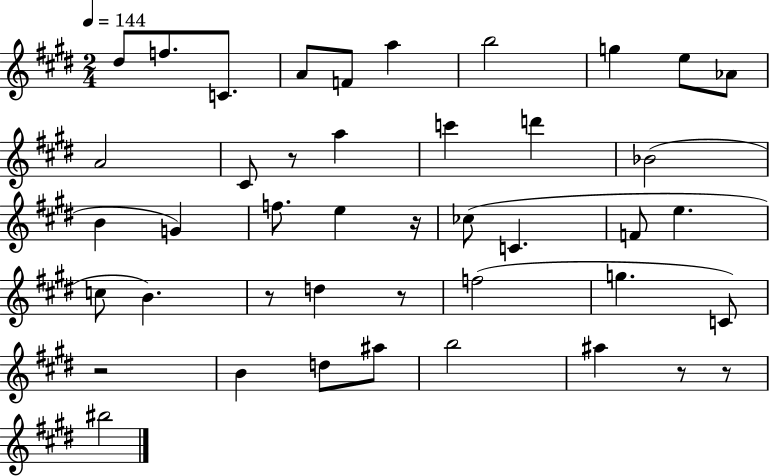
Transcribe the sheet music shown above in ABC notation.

X:1
T:
M:2/4
L:1/8
Q:1/4=144
K:E
d =f3/2 =C3/2 | A =F a2 | b4 | =g2 e _A |
A4 | C z a2 | =c'2 =d'2 | (_B4 |
B2 =G2) | =f3/2 e2 z/2 | (_c =C3 | =F e3 |
=c B3) | z =d2 z | (=f4 | =g3 =C) |
z4 | B2 =d ^a | b4 | ^a2 z z |
^b4 |]